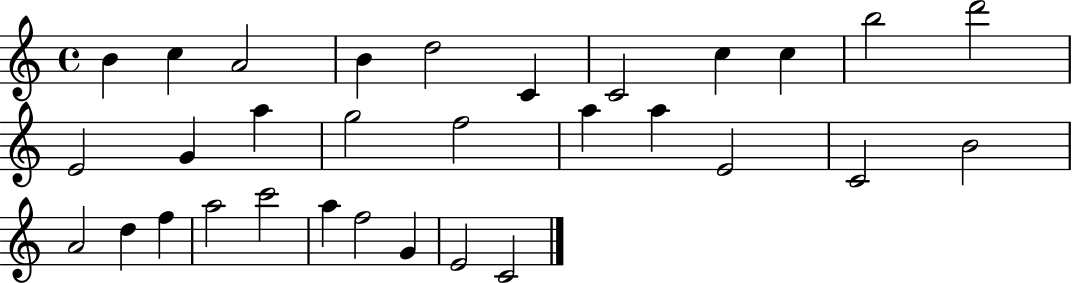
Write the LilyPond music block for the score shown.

{
  \clef treble
  \time 4/4
  \defaultTimeSignature
  \key c \major
  b'4 c''4 a'2 | b'4 d''2 c'4 | c'2 c''4 c''4 | b''2 d'''2 | \break e'2 g'4 a''4 | g''2 f''2 | a''4 a''4 e'2 | c'2 b'2 | \break a'2 d''4 f''4 | a''2 c'''2 | a''4 f''2 g'4 | e'2 c'2 | \break \bar "|."
}